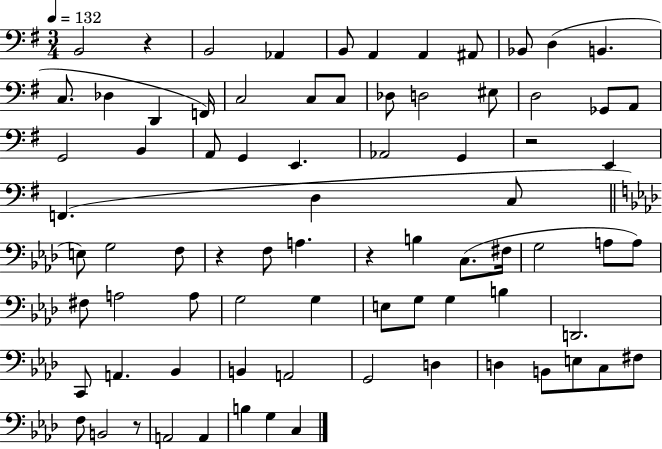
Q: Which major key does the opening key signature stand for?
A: G major